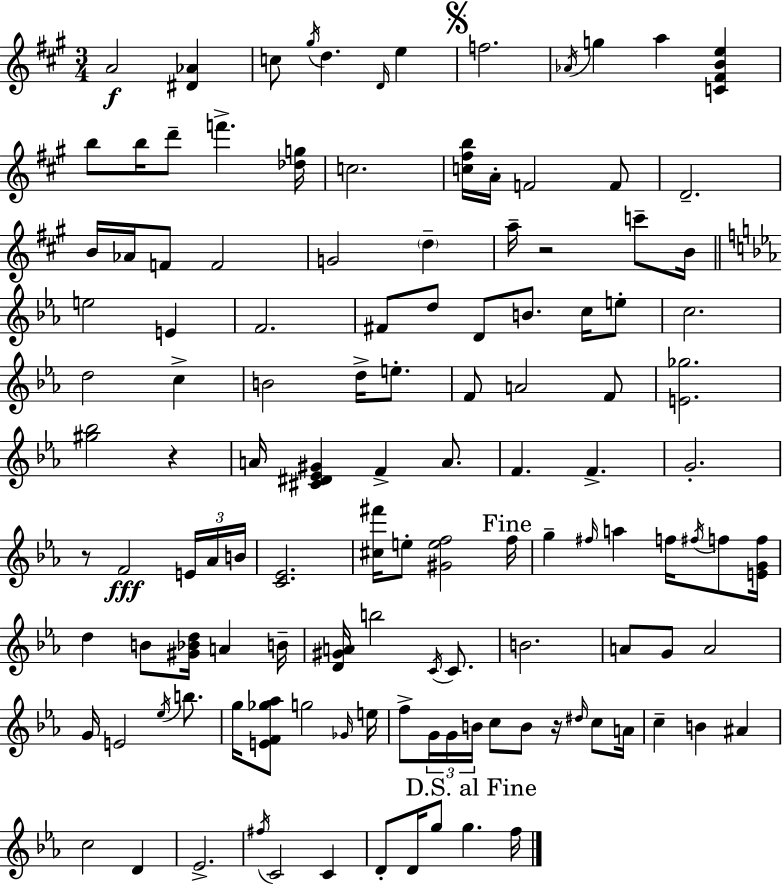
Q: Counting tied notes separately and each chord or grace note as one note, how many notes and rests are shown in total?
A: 124